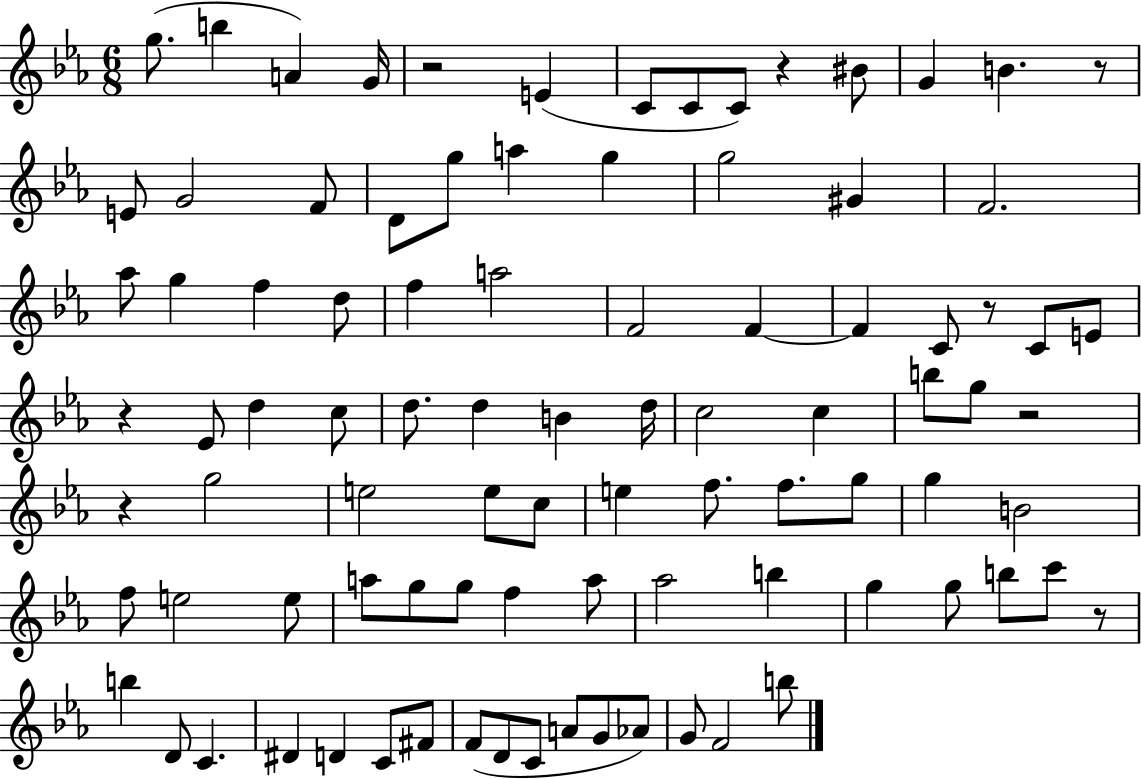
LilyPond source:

{
  \clef treble
  \numericTimeSignature
  \time 6/8
  \key ees \major
  g''8.( b''4 a'4) g'16 | r2 e'4( | c'8 c'8 c'8) r4 bis'8 | g'4 b'4. r8 | \break e'8 g'2 f'8 | d'8 g''8 a''4 g''4 | g''2 gis'4 | f'2. | \break aes''8 g''4 f''4 d''8 | f''4 a''2 | f'2 f'4~ | f'4 c'8 r8 c'8 e'8 | \break r4 ees'8 d''4 c''8 | d''8. d''4 b'4 d''16 | c''2 c''4 | b''8 g''8 r2 | \break r4 g''2 | e''2 e''8 c''8 | e''4 f''8. f''8. g''8 | g''4 b'2 | \break f''8 e''2 e''8 | a''8 g''8 g''8 f''4 a''8 | aes''2 b''4 | g''4 g''8 b''8 c'''8 r8 | \break b''4 d'8 c'4. | dis'4 d'4 c'8 fis'8 | f'8( d'8 c'8 a'8 g'8 aes'8) | g'8 f'2 b''8 | \break \bar "|."
}